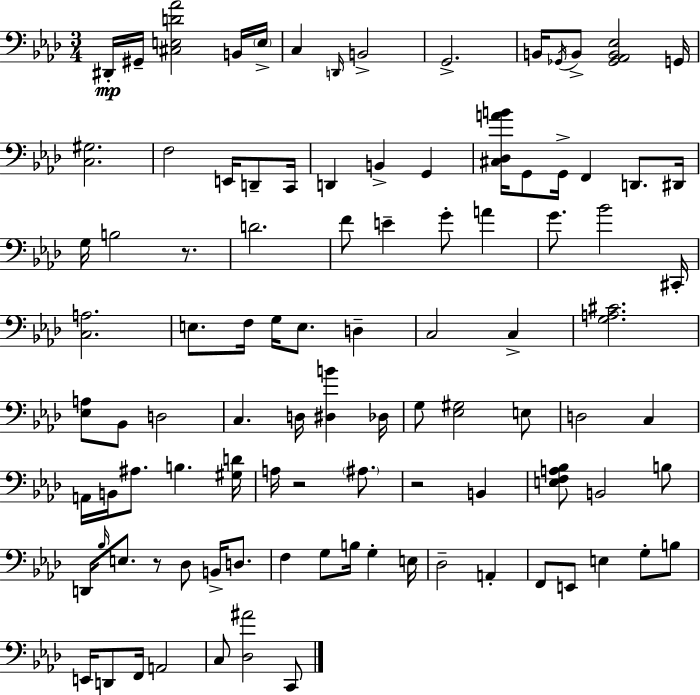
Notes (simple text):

D#2/s G#2/s [C#3,E3,D4,Ab4]/h B2/s E3/s C3/q {D2/s} B2/h G2/h. B2/s {Gb2/s} B2/e [Gb2,Ab2,B2,Eb3]/h G2/s [C3,G#3]/h. F3/h E2/s D2/e C2/s D2/q B2/q G2/q [C#3,Db3,A4,B4]/s G2/e G2/s F2/q D2/e. D#2/s G3/s B3/h R/e. D4/h. F4/e E4/q G4/e A4/q G4/e. Bb4/h C#2/s [C3,A3]/h. E3/e. F3/s G3/s E3/e. D3/q C3/h C3/q [G3,A3,C#4]/h. [Eb3,A3]/e Bb2/e D3/h C3/q. D3/s [D#3,B4]/q Db3/s G3/e [Eb3,G#3]/h E3/e D3/h C3/q A2/s B2/s A#3/e. B3/q. [G#3,D4]/s A3/s R/h A#3/e. R/h B2/q [E3,F3,A3,Bb3]/e B2/h B3/e D2/s {Bb3/s} E3/e. R/e Db3/e B2/s D3/e. F3/q G3/e B3/s G3/q E3/s Db3/h A2/q F2/e E2/e E3/q G3/e B3/e E2/s D2/e F2/s A2/h C3/e [Db3,A#4]/h C2/e